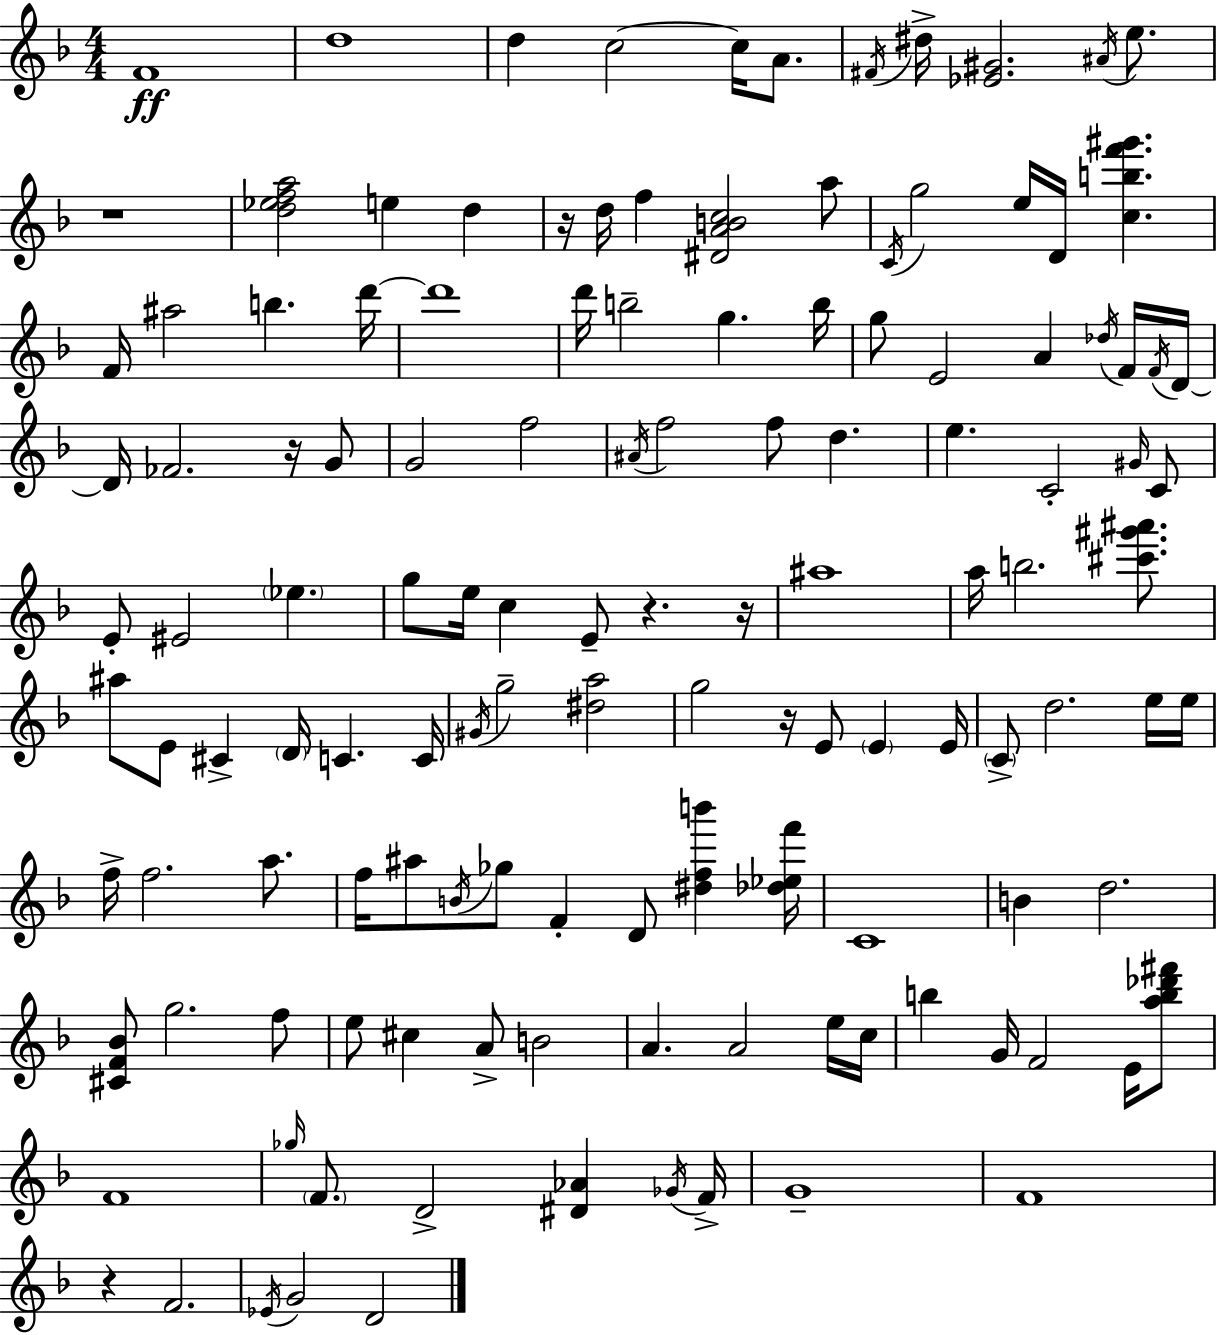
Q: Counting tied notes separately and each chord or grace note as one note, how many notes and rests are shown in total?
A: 130